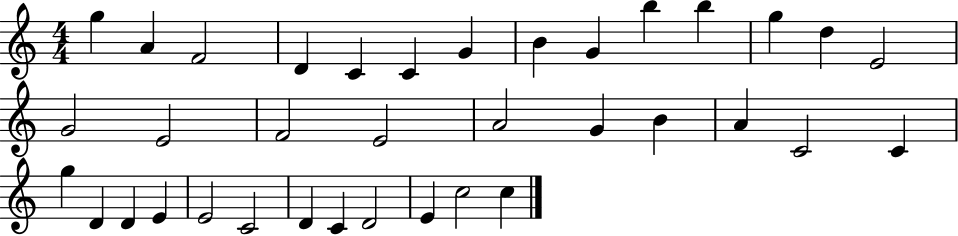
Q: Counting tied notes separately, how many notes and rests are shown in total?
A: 36